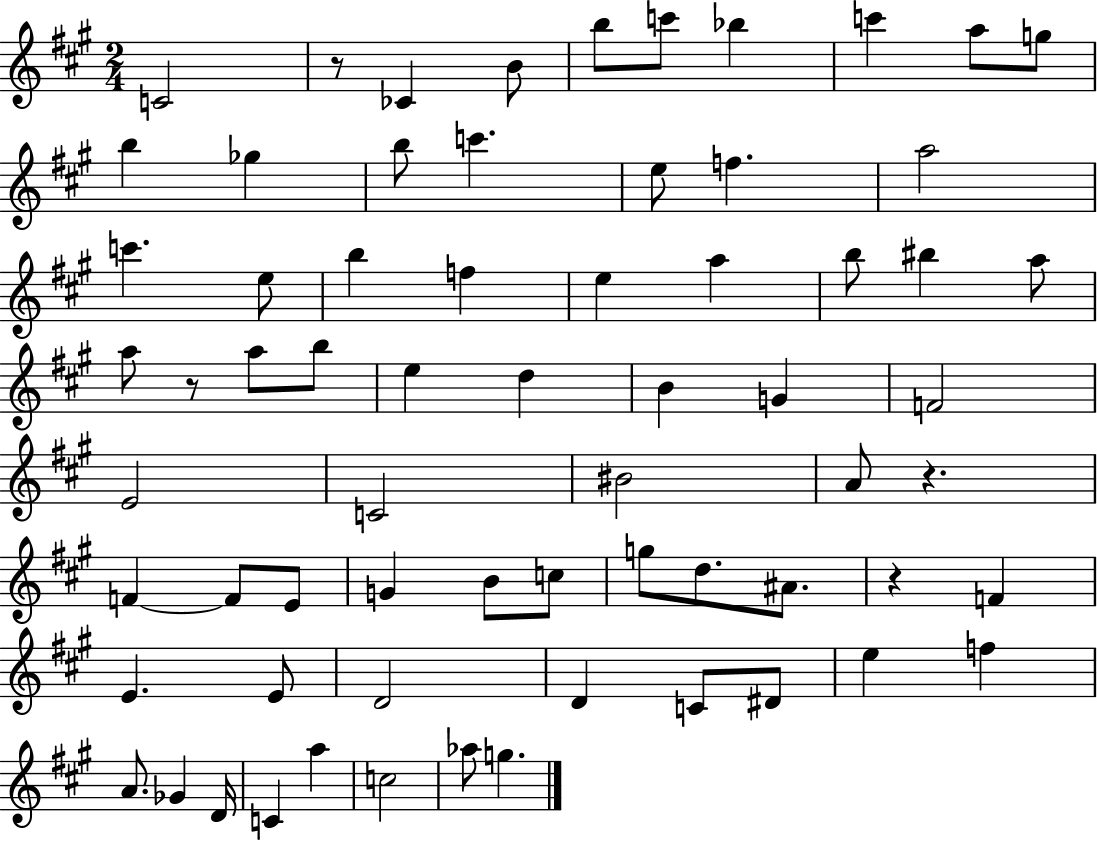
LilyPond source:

{
  \clef treble
  \numericTimeSignature
  \time 2/4
  \key a \major
  c'2 | r8 ces'4 b'8 | b''8 c'''8 bes''4 | c'''4 a''8 g''8 | \break b''4 ges''4 | b''8 c'''4. | e''8 f''4. | a''2 | \break c'''4. e''8 | b''4 f''4 | e''4 a''4 | b''8 bis''4 a''8 | \break a''8 r8 a''8 b''8 | e''4 d''4 | b'4 g'4 | f'2 | \break e'2 | c'2 | bis'2 | a'8 r4. | \break f'4~ f'8 e'8 | g'4 b'8 c''8 | g''8 d''8. ais'8. | r4 f'4 | \break e'4. e'8 | d'2 | d'4 c'8 dis'8 | e''4 f''4 | \break a'8. ges'4 d'16 | c'4 a''4 | c''2 | aes''8 g''4. | \break \bar "|."
}